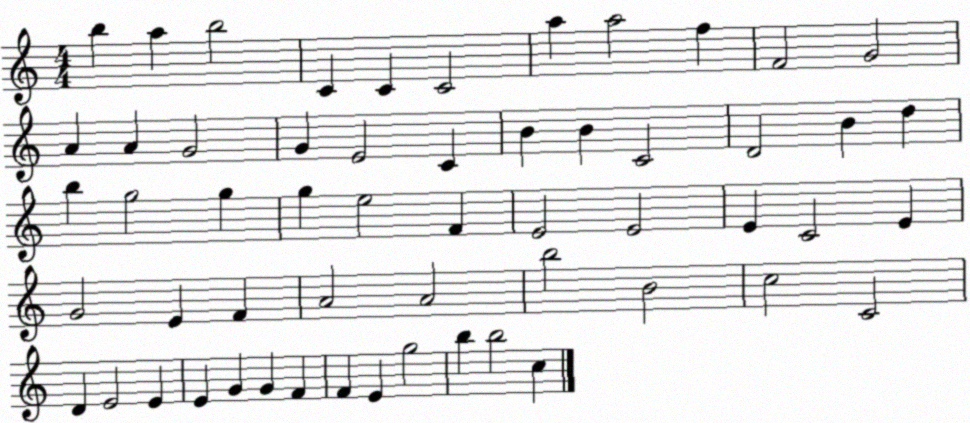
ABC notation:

X:1
T:
M:4/4
L:1/8
K:C
b2 a2 b4 | C2 C2 C4 | a2 a4 f2 | F4 G4 |
A2 A2 G4 | G2 E4 C2 | B2 B2 C4 | D4 B2 d2 |
b2 g4 g2 | g2 e4 F2 | E4 E4 | E2 C4 E2 |
G4 E2 F2 | A4 A4 | b4 B4 | c4 C4 |
D2 E4 E2 | E2 G2 G2 F2 | F2 E2 g4 | b2 b4 c2 |]